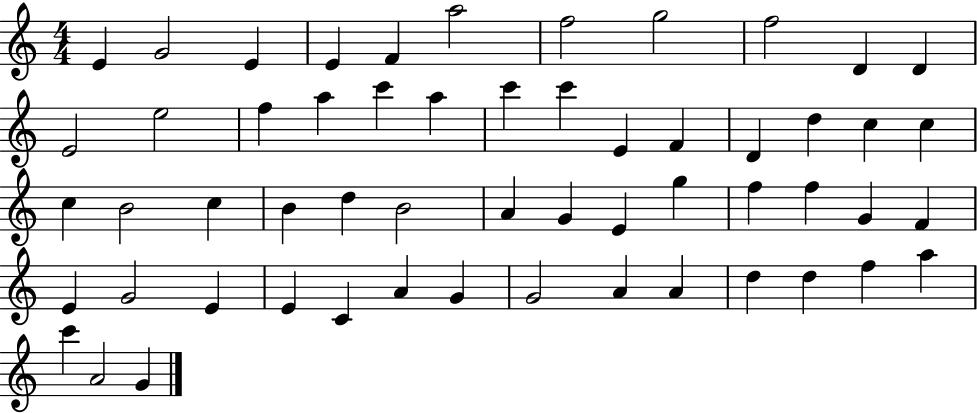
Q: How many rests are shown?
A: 0